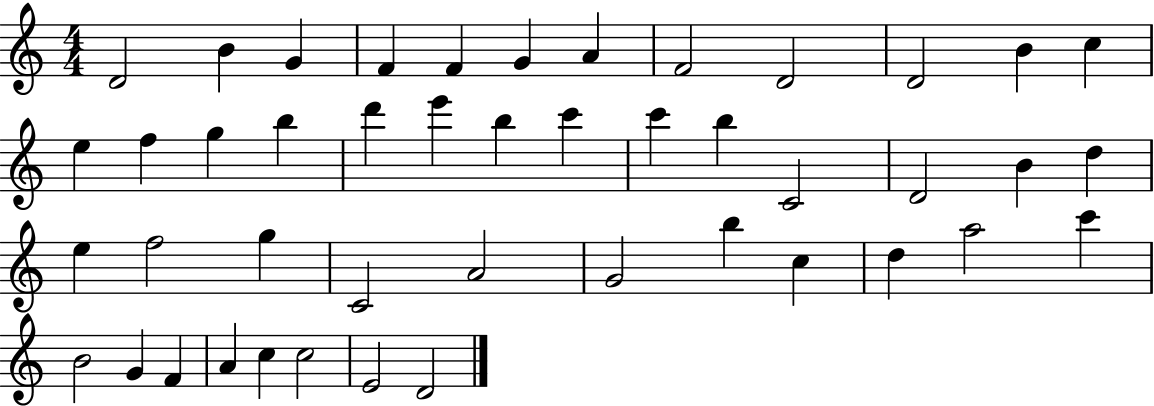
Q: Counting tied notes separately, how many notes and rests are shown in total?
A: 45